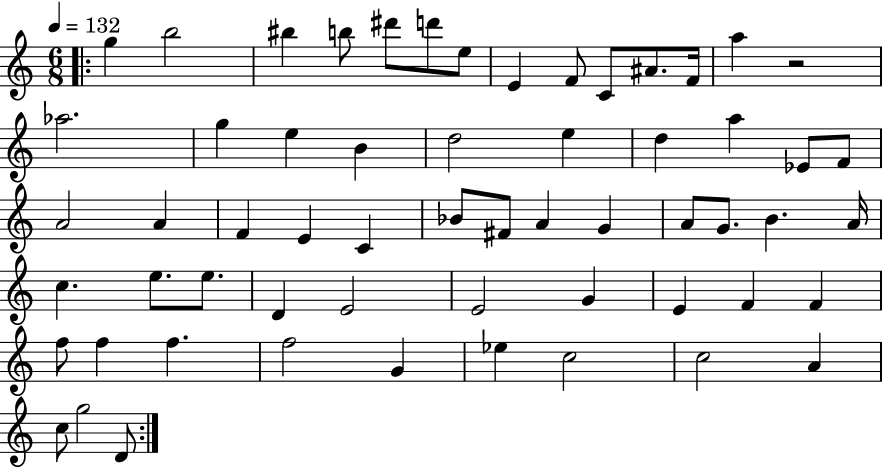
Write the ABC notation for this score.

X:1
T:
M:6/8
L:1/8
Q:1/4=132
K:C
|: g2 b4 | ^b2 =b ^d' =d' e | E2 F C ^A3/2 F/2 | a2 z4 |
_a6 | g2 e2 B2 | d4 e2 | d2 a2 _E F |
A4 A2 | F2 E2 C2 | _B ^F A2 G2 | A G3/2 B3 A/2 |
c3 e3/2 e3/2 | D2 E4 | E4 G2 | E2 F2 F2 |
f f2 f3 | f4 G2 | _e2 c4 | c4 A2 |
c g4 D :|